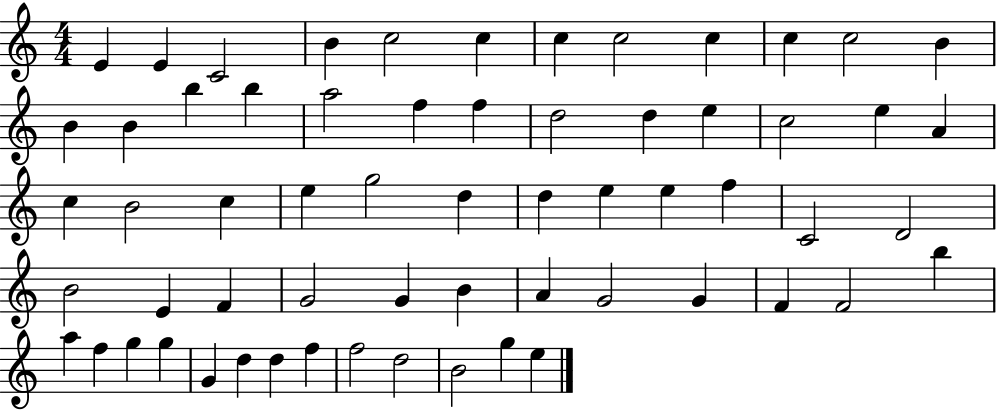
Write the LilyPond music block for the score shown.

{
  \clef treble
  \numericTimeSignature
  \time 4/4
  \key c \major
  e'4 e'4 c'2 | b'4 c''2 c''4 | c''4 c''2 c''4 | c''4 c''2 b'4 | \break b'4 b'4 b''4 b''4 | a''2 f''4 f''4 | d''2 d''4 e''4 | c''2 e''4 a'4 | \break c''4 b'2 c''4 | e''4 g''2 d''4 | d''4 e''4 e''4 f''4 | c'2 d'2 | \break b'2 e'4 f'4 | g'2 g'4 b'4 | a'4 g'2 g'4 | f'4 f'2 b''4 | \break a''4 f''4 g''4 g''4 | g'4 d''4 d''4 f''4 | f''2 d''2 | b'2 g''4 e''4 | \break \bar "|."
}